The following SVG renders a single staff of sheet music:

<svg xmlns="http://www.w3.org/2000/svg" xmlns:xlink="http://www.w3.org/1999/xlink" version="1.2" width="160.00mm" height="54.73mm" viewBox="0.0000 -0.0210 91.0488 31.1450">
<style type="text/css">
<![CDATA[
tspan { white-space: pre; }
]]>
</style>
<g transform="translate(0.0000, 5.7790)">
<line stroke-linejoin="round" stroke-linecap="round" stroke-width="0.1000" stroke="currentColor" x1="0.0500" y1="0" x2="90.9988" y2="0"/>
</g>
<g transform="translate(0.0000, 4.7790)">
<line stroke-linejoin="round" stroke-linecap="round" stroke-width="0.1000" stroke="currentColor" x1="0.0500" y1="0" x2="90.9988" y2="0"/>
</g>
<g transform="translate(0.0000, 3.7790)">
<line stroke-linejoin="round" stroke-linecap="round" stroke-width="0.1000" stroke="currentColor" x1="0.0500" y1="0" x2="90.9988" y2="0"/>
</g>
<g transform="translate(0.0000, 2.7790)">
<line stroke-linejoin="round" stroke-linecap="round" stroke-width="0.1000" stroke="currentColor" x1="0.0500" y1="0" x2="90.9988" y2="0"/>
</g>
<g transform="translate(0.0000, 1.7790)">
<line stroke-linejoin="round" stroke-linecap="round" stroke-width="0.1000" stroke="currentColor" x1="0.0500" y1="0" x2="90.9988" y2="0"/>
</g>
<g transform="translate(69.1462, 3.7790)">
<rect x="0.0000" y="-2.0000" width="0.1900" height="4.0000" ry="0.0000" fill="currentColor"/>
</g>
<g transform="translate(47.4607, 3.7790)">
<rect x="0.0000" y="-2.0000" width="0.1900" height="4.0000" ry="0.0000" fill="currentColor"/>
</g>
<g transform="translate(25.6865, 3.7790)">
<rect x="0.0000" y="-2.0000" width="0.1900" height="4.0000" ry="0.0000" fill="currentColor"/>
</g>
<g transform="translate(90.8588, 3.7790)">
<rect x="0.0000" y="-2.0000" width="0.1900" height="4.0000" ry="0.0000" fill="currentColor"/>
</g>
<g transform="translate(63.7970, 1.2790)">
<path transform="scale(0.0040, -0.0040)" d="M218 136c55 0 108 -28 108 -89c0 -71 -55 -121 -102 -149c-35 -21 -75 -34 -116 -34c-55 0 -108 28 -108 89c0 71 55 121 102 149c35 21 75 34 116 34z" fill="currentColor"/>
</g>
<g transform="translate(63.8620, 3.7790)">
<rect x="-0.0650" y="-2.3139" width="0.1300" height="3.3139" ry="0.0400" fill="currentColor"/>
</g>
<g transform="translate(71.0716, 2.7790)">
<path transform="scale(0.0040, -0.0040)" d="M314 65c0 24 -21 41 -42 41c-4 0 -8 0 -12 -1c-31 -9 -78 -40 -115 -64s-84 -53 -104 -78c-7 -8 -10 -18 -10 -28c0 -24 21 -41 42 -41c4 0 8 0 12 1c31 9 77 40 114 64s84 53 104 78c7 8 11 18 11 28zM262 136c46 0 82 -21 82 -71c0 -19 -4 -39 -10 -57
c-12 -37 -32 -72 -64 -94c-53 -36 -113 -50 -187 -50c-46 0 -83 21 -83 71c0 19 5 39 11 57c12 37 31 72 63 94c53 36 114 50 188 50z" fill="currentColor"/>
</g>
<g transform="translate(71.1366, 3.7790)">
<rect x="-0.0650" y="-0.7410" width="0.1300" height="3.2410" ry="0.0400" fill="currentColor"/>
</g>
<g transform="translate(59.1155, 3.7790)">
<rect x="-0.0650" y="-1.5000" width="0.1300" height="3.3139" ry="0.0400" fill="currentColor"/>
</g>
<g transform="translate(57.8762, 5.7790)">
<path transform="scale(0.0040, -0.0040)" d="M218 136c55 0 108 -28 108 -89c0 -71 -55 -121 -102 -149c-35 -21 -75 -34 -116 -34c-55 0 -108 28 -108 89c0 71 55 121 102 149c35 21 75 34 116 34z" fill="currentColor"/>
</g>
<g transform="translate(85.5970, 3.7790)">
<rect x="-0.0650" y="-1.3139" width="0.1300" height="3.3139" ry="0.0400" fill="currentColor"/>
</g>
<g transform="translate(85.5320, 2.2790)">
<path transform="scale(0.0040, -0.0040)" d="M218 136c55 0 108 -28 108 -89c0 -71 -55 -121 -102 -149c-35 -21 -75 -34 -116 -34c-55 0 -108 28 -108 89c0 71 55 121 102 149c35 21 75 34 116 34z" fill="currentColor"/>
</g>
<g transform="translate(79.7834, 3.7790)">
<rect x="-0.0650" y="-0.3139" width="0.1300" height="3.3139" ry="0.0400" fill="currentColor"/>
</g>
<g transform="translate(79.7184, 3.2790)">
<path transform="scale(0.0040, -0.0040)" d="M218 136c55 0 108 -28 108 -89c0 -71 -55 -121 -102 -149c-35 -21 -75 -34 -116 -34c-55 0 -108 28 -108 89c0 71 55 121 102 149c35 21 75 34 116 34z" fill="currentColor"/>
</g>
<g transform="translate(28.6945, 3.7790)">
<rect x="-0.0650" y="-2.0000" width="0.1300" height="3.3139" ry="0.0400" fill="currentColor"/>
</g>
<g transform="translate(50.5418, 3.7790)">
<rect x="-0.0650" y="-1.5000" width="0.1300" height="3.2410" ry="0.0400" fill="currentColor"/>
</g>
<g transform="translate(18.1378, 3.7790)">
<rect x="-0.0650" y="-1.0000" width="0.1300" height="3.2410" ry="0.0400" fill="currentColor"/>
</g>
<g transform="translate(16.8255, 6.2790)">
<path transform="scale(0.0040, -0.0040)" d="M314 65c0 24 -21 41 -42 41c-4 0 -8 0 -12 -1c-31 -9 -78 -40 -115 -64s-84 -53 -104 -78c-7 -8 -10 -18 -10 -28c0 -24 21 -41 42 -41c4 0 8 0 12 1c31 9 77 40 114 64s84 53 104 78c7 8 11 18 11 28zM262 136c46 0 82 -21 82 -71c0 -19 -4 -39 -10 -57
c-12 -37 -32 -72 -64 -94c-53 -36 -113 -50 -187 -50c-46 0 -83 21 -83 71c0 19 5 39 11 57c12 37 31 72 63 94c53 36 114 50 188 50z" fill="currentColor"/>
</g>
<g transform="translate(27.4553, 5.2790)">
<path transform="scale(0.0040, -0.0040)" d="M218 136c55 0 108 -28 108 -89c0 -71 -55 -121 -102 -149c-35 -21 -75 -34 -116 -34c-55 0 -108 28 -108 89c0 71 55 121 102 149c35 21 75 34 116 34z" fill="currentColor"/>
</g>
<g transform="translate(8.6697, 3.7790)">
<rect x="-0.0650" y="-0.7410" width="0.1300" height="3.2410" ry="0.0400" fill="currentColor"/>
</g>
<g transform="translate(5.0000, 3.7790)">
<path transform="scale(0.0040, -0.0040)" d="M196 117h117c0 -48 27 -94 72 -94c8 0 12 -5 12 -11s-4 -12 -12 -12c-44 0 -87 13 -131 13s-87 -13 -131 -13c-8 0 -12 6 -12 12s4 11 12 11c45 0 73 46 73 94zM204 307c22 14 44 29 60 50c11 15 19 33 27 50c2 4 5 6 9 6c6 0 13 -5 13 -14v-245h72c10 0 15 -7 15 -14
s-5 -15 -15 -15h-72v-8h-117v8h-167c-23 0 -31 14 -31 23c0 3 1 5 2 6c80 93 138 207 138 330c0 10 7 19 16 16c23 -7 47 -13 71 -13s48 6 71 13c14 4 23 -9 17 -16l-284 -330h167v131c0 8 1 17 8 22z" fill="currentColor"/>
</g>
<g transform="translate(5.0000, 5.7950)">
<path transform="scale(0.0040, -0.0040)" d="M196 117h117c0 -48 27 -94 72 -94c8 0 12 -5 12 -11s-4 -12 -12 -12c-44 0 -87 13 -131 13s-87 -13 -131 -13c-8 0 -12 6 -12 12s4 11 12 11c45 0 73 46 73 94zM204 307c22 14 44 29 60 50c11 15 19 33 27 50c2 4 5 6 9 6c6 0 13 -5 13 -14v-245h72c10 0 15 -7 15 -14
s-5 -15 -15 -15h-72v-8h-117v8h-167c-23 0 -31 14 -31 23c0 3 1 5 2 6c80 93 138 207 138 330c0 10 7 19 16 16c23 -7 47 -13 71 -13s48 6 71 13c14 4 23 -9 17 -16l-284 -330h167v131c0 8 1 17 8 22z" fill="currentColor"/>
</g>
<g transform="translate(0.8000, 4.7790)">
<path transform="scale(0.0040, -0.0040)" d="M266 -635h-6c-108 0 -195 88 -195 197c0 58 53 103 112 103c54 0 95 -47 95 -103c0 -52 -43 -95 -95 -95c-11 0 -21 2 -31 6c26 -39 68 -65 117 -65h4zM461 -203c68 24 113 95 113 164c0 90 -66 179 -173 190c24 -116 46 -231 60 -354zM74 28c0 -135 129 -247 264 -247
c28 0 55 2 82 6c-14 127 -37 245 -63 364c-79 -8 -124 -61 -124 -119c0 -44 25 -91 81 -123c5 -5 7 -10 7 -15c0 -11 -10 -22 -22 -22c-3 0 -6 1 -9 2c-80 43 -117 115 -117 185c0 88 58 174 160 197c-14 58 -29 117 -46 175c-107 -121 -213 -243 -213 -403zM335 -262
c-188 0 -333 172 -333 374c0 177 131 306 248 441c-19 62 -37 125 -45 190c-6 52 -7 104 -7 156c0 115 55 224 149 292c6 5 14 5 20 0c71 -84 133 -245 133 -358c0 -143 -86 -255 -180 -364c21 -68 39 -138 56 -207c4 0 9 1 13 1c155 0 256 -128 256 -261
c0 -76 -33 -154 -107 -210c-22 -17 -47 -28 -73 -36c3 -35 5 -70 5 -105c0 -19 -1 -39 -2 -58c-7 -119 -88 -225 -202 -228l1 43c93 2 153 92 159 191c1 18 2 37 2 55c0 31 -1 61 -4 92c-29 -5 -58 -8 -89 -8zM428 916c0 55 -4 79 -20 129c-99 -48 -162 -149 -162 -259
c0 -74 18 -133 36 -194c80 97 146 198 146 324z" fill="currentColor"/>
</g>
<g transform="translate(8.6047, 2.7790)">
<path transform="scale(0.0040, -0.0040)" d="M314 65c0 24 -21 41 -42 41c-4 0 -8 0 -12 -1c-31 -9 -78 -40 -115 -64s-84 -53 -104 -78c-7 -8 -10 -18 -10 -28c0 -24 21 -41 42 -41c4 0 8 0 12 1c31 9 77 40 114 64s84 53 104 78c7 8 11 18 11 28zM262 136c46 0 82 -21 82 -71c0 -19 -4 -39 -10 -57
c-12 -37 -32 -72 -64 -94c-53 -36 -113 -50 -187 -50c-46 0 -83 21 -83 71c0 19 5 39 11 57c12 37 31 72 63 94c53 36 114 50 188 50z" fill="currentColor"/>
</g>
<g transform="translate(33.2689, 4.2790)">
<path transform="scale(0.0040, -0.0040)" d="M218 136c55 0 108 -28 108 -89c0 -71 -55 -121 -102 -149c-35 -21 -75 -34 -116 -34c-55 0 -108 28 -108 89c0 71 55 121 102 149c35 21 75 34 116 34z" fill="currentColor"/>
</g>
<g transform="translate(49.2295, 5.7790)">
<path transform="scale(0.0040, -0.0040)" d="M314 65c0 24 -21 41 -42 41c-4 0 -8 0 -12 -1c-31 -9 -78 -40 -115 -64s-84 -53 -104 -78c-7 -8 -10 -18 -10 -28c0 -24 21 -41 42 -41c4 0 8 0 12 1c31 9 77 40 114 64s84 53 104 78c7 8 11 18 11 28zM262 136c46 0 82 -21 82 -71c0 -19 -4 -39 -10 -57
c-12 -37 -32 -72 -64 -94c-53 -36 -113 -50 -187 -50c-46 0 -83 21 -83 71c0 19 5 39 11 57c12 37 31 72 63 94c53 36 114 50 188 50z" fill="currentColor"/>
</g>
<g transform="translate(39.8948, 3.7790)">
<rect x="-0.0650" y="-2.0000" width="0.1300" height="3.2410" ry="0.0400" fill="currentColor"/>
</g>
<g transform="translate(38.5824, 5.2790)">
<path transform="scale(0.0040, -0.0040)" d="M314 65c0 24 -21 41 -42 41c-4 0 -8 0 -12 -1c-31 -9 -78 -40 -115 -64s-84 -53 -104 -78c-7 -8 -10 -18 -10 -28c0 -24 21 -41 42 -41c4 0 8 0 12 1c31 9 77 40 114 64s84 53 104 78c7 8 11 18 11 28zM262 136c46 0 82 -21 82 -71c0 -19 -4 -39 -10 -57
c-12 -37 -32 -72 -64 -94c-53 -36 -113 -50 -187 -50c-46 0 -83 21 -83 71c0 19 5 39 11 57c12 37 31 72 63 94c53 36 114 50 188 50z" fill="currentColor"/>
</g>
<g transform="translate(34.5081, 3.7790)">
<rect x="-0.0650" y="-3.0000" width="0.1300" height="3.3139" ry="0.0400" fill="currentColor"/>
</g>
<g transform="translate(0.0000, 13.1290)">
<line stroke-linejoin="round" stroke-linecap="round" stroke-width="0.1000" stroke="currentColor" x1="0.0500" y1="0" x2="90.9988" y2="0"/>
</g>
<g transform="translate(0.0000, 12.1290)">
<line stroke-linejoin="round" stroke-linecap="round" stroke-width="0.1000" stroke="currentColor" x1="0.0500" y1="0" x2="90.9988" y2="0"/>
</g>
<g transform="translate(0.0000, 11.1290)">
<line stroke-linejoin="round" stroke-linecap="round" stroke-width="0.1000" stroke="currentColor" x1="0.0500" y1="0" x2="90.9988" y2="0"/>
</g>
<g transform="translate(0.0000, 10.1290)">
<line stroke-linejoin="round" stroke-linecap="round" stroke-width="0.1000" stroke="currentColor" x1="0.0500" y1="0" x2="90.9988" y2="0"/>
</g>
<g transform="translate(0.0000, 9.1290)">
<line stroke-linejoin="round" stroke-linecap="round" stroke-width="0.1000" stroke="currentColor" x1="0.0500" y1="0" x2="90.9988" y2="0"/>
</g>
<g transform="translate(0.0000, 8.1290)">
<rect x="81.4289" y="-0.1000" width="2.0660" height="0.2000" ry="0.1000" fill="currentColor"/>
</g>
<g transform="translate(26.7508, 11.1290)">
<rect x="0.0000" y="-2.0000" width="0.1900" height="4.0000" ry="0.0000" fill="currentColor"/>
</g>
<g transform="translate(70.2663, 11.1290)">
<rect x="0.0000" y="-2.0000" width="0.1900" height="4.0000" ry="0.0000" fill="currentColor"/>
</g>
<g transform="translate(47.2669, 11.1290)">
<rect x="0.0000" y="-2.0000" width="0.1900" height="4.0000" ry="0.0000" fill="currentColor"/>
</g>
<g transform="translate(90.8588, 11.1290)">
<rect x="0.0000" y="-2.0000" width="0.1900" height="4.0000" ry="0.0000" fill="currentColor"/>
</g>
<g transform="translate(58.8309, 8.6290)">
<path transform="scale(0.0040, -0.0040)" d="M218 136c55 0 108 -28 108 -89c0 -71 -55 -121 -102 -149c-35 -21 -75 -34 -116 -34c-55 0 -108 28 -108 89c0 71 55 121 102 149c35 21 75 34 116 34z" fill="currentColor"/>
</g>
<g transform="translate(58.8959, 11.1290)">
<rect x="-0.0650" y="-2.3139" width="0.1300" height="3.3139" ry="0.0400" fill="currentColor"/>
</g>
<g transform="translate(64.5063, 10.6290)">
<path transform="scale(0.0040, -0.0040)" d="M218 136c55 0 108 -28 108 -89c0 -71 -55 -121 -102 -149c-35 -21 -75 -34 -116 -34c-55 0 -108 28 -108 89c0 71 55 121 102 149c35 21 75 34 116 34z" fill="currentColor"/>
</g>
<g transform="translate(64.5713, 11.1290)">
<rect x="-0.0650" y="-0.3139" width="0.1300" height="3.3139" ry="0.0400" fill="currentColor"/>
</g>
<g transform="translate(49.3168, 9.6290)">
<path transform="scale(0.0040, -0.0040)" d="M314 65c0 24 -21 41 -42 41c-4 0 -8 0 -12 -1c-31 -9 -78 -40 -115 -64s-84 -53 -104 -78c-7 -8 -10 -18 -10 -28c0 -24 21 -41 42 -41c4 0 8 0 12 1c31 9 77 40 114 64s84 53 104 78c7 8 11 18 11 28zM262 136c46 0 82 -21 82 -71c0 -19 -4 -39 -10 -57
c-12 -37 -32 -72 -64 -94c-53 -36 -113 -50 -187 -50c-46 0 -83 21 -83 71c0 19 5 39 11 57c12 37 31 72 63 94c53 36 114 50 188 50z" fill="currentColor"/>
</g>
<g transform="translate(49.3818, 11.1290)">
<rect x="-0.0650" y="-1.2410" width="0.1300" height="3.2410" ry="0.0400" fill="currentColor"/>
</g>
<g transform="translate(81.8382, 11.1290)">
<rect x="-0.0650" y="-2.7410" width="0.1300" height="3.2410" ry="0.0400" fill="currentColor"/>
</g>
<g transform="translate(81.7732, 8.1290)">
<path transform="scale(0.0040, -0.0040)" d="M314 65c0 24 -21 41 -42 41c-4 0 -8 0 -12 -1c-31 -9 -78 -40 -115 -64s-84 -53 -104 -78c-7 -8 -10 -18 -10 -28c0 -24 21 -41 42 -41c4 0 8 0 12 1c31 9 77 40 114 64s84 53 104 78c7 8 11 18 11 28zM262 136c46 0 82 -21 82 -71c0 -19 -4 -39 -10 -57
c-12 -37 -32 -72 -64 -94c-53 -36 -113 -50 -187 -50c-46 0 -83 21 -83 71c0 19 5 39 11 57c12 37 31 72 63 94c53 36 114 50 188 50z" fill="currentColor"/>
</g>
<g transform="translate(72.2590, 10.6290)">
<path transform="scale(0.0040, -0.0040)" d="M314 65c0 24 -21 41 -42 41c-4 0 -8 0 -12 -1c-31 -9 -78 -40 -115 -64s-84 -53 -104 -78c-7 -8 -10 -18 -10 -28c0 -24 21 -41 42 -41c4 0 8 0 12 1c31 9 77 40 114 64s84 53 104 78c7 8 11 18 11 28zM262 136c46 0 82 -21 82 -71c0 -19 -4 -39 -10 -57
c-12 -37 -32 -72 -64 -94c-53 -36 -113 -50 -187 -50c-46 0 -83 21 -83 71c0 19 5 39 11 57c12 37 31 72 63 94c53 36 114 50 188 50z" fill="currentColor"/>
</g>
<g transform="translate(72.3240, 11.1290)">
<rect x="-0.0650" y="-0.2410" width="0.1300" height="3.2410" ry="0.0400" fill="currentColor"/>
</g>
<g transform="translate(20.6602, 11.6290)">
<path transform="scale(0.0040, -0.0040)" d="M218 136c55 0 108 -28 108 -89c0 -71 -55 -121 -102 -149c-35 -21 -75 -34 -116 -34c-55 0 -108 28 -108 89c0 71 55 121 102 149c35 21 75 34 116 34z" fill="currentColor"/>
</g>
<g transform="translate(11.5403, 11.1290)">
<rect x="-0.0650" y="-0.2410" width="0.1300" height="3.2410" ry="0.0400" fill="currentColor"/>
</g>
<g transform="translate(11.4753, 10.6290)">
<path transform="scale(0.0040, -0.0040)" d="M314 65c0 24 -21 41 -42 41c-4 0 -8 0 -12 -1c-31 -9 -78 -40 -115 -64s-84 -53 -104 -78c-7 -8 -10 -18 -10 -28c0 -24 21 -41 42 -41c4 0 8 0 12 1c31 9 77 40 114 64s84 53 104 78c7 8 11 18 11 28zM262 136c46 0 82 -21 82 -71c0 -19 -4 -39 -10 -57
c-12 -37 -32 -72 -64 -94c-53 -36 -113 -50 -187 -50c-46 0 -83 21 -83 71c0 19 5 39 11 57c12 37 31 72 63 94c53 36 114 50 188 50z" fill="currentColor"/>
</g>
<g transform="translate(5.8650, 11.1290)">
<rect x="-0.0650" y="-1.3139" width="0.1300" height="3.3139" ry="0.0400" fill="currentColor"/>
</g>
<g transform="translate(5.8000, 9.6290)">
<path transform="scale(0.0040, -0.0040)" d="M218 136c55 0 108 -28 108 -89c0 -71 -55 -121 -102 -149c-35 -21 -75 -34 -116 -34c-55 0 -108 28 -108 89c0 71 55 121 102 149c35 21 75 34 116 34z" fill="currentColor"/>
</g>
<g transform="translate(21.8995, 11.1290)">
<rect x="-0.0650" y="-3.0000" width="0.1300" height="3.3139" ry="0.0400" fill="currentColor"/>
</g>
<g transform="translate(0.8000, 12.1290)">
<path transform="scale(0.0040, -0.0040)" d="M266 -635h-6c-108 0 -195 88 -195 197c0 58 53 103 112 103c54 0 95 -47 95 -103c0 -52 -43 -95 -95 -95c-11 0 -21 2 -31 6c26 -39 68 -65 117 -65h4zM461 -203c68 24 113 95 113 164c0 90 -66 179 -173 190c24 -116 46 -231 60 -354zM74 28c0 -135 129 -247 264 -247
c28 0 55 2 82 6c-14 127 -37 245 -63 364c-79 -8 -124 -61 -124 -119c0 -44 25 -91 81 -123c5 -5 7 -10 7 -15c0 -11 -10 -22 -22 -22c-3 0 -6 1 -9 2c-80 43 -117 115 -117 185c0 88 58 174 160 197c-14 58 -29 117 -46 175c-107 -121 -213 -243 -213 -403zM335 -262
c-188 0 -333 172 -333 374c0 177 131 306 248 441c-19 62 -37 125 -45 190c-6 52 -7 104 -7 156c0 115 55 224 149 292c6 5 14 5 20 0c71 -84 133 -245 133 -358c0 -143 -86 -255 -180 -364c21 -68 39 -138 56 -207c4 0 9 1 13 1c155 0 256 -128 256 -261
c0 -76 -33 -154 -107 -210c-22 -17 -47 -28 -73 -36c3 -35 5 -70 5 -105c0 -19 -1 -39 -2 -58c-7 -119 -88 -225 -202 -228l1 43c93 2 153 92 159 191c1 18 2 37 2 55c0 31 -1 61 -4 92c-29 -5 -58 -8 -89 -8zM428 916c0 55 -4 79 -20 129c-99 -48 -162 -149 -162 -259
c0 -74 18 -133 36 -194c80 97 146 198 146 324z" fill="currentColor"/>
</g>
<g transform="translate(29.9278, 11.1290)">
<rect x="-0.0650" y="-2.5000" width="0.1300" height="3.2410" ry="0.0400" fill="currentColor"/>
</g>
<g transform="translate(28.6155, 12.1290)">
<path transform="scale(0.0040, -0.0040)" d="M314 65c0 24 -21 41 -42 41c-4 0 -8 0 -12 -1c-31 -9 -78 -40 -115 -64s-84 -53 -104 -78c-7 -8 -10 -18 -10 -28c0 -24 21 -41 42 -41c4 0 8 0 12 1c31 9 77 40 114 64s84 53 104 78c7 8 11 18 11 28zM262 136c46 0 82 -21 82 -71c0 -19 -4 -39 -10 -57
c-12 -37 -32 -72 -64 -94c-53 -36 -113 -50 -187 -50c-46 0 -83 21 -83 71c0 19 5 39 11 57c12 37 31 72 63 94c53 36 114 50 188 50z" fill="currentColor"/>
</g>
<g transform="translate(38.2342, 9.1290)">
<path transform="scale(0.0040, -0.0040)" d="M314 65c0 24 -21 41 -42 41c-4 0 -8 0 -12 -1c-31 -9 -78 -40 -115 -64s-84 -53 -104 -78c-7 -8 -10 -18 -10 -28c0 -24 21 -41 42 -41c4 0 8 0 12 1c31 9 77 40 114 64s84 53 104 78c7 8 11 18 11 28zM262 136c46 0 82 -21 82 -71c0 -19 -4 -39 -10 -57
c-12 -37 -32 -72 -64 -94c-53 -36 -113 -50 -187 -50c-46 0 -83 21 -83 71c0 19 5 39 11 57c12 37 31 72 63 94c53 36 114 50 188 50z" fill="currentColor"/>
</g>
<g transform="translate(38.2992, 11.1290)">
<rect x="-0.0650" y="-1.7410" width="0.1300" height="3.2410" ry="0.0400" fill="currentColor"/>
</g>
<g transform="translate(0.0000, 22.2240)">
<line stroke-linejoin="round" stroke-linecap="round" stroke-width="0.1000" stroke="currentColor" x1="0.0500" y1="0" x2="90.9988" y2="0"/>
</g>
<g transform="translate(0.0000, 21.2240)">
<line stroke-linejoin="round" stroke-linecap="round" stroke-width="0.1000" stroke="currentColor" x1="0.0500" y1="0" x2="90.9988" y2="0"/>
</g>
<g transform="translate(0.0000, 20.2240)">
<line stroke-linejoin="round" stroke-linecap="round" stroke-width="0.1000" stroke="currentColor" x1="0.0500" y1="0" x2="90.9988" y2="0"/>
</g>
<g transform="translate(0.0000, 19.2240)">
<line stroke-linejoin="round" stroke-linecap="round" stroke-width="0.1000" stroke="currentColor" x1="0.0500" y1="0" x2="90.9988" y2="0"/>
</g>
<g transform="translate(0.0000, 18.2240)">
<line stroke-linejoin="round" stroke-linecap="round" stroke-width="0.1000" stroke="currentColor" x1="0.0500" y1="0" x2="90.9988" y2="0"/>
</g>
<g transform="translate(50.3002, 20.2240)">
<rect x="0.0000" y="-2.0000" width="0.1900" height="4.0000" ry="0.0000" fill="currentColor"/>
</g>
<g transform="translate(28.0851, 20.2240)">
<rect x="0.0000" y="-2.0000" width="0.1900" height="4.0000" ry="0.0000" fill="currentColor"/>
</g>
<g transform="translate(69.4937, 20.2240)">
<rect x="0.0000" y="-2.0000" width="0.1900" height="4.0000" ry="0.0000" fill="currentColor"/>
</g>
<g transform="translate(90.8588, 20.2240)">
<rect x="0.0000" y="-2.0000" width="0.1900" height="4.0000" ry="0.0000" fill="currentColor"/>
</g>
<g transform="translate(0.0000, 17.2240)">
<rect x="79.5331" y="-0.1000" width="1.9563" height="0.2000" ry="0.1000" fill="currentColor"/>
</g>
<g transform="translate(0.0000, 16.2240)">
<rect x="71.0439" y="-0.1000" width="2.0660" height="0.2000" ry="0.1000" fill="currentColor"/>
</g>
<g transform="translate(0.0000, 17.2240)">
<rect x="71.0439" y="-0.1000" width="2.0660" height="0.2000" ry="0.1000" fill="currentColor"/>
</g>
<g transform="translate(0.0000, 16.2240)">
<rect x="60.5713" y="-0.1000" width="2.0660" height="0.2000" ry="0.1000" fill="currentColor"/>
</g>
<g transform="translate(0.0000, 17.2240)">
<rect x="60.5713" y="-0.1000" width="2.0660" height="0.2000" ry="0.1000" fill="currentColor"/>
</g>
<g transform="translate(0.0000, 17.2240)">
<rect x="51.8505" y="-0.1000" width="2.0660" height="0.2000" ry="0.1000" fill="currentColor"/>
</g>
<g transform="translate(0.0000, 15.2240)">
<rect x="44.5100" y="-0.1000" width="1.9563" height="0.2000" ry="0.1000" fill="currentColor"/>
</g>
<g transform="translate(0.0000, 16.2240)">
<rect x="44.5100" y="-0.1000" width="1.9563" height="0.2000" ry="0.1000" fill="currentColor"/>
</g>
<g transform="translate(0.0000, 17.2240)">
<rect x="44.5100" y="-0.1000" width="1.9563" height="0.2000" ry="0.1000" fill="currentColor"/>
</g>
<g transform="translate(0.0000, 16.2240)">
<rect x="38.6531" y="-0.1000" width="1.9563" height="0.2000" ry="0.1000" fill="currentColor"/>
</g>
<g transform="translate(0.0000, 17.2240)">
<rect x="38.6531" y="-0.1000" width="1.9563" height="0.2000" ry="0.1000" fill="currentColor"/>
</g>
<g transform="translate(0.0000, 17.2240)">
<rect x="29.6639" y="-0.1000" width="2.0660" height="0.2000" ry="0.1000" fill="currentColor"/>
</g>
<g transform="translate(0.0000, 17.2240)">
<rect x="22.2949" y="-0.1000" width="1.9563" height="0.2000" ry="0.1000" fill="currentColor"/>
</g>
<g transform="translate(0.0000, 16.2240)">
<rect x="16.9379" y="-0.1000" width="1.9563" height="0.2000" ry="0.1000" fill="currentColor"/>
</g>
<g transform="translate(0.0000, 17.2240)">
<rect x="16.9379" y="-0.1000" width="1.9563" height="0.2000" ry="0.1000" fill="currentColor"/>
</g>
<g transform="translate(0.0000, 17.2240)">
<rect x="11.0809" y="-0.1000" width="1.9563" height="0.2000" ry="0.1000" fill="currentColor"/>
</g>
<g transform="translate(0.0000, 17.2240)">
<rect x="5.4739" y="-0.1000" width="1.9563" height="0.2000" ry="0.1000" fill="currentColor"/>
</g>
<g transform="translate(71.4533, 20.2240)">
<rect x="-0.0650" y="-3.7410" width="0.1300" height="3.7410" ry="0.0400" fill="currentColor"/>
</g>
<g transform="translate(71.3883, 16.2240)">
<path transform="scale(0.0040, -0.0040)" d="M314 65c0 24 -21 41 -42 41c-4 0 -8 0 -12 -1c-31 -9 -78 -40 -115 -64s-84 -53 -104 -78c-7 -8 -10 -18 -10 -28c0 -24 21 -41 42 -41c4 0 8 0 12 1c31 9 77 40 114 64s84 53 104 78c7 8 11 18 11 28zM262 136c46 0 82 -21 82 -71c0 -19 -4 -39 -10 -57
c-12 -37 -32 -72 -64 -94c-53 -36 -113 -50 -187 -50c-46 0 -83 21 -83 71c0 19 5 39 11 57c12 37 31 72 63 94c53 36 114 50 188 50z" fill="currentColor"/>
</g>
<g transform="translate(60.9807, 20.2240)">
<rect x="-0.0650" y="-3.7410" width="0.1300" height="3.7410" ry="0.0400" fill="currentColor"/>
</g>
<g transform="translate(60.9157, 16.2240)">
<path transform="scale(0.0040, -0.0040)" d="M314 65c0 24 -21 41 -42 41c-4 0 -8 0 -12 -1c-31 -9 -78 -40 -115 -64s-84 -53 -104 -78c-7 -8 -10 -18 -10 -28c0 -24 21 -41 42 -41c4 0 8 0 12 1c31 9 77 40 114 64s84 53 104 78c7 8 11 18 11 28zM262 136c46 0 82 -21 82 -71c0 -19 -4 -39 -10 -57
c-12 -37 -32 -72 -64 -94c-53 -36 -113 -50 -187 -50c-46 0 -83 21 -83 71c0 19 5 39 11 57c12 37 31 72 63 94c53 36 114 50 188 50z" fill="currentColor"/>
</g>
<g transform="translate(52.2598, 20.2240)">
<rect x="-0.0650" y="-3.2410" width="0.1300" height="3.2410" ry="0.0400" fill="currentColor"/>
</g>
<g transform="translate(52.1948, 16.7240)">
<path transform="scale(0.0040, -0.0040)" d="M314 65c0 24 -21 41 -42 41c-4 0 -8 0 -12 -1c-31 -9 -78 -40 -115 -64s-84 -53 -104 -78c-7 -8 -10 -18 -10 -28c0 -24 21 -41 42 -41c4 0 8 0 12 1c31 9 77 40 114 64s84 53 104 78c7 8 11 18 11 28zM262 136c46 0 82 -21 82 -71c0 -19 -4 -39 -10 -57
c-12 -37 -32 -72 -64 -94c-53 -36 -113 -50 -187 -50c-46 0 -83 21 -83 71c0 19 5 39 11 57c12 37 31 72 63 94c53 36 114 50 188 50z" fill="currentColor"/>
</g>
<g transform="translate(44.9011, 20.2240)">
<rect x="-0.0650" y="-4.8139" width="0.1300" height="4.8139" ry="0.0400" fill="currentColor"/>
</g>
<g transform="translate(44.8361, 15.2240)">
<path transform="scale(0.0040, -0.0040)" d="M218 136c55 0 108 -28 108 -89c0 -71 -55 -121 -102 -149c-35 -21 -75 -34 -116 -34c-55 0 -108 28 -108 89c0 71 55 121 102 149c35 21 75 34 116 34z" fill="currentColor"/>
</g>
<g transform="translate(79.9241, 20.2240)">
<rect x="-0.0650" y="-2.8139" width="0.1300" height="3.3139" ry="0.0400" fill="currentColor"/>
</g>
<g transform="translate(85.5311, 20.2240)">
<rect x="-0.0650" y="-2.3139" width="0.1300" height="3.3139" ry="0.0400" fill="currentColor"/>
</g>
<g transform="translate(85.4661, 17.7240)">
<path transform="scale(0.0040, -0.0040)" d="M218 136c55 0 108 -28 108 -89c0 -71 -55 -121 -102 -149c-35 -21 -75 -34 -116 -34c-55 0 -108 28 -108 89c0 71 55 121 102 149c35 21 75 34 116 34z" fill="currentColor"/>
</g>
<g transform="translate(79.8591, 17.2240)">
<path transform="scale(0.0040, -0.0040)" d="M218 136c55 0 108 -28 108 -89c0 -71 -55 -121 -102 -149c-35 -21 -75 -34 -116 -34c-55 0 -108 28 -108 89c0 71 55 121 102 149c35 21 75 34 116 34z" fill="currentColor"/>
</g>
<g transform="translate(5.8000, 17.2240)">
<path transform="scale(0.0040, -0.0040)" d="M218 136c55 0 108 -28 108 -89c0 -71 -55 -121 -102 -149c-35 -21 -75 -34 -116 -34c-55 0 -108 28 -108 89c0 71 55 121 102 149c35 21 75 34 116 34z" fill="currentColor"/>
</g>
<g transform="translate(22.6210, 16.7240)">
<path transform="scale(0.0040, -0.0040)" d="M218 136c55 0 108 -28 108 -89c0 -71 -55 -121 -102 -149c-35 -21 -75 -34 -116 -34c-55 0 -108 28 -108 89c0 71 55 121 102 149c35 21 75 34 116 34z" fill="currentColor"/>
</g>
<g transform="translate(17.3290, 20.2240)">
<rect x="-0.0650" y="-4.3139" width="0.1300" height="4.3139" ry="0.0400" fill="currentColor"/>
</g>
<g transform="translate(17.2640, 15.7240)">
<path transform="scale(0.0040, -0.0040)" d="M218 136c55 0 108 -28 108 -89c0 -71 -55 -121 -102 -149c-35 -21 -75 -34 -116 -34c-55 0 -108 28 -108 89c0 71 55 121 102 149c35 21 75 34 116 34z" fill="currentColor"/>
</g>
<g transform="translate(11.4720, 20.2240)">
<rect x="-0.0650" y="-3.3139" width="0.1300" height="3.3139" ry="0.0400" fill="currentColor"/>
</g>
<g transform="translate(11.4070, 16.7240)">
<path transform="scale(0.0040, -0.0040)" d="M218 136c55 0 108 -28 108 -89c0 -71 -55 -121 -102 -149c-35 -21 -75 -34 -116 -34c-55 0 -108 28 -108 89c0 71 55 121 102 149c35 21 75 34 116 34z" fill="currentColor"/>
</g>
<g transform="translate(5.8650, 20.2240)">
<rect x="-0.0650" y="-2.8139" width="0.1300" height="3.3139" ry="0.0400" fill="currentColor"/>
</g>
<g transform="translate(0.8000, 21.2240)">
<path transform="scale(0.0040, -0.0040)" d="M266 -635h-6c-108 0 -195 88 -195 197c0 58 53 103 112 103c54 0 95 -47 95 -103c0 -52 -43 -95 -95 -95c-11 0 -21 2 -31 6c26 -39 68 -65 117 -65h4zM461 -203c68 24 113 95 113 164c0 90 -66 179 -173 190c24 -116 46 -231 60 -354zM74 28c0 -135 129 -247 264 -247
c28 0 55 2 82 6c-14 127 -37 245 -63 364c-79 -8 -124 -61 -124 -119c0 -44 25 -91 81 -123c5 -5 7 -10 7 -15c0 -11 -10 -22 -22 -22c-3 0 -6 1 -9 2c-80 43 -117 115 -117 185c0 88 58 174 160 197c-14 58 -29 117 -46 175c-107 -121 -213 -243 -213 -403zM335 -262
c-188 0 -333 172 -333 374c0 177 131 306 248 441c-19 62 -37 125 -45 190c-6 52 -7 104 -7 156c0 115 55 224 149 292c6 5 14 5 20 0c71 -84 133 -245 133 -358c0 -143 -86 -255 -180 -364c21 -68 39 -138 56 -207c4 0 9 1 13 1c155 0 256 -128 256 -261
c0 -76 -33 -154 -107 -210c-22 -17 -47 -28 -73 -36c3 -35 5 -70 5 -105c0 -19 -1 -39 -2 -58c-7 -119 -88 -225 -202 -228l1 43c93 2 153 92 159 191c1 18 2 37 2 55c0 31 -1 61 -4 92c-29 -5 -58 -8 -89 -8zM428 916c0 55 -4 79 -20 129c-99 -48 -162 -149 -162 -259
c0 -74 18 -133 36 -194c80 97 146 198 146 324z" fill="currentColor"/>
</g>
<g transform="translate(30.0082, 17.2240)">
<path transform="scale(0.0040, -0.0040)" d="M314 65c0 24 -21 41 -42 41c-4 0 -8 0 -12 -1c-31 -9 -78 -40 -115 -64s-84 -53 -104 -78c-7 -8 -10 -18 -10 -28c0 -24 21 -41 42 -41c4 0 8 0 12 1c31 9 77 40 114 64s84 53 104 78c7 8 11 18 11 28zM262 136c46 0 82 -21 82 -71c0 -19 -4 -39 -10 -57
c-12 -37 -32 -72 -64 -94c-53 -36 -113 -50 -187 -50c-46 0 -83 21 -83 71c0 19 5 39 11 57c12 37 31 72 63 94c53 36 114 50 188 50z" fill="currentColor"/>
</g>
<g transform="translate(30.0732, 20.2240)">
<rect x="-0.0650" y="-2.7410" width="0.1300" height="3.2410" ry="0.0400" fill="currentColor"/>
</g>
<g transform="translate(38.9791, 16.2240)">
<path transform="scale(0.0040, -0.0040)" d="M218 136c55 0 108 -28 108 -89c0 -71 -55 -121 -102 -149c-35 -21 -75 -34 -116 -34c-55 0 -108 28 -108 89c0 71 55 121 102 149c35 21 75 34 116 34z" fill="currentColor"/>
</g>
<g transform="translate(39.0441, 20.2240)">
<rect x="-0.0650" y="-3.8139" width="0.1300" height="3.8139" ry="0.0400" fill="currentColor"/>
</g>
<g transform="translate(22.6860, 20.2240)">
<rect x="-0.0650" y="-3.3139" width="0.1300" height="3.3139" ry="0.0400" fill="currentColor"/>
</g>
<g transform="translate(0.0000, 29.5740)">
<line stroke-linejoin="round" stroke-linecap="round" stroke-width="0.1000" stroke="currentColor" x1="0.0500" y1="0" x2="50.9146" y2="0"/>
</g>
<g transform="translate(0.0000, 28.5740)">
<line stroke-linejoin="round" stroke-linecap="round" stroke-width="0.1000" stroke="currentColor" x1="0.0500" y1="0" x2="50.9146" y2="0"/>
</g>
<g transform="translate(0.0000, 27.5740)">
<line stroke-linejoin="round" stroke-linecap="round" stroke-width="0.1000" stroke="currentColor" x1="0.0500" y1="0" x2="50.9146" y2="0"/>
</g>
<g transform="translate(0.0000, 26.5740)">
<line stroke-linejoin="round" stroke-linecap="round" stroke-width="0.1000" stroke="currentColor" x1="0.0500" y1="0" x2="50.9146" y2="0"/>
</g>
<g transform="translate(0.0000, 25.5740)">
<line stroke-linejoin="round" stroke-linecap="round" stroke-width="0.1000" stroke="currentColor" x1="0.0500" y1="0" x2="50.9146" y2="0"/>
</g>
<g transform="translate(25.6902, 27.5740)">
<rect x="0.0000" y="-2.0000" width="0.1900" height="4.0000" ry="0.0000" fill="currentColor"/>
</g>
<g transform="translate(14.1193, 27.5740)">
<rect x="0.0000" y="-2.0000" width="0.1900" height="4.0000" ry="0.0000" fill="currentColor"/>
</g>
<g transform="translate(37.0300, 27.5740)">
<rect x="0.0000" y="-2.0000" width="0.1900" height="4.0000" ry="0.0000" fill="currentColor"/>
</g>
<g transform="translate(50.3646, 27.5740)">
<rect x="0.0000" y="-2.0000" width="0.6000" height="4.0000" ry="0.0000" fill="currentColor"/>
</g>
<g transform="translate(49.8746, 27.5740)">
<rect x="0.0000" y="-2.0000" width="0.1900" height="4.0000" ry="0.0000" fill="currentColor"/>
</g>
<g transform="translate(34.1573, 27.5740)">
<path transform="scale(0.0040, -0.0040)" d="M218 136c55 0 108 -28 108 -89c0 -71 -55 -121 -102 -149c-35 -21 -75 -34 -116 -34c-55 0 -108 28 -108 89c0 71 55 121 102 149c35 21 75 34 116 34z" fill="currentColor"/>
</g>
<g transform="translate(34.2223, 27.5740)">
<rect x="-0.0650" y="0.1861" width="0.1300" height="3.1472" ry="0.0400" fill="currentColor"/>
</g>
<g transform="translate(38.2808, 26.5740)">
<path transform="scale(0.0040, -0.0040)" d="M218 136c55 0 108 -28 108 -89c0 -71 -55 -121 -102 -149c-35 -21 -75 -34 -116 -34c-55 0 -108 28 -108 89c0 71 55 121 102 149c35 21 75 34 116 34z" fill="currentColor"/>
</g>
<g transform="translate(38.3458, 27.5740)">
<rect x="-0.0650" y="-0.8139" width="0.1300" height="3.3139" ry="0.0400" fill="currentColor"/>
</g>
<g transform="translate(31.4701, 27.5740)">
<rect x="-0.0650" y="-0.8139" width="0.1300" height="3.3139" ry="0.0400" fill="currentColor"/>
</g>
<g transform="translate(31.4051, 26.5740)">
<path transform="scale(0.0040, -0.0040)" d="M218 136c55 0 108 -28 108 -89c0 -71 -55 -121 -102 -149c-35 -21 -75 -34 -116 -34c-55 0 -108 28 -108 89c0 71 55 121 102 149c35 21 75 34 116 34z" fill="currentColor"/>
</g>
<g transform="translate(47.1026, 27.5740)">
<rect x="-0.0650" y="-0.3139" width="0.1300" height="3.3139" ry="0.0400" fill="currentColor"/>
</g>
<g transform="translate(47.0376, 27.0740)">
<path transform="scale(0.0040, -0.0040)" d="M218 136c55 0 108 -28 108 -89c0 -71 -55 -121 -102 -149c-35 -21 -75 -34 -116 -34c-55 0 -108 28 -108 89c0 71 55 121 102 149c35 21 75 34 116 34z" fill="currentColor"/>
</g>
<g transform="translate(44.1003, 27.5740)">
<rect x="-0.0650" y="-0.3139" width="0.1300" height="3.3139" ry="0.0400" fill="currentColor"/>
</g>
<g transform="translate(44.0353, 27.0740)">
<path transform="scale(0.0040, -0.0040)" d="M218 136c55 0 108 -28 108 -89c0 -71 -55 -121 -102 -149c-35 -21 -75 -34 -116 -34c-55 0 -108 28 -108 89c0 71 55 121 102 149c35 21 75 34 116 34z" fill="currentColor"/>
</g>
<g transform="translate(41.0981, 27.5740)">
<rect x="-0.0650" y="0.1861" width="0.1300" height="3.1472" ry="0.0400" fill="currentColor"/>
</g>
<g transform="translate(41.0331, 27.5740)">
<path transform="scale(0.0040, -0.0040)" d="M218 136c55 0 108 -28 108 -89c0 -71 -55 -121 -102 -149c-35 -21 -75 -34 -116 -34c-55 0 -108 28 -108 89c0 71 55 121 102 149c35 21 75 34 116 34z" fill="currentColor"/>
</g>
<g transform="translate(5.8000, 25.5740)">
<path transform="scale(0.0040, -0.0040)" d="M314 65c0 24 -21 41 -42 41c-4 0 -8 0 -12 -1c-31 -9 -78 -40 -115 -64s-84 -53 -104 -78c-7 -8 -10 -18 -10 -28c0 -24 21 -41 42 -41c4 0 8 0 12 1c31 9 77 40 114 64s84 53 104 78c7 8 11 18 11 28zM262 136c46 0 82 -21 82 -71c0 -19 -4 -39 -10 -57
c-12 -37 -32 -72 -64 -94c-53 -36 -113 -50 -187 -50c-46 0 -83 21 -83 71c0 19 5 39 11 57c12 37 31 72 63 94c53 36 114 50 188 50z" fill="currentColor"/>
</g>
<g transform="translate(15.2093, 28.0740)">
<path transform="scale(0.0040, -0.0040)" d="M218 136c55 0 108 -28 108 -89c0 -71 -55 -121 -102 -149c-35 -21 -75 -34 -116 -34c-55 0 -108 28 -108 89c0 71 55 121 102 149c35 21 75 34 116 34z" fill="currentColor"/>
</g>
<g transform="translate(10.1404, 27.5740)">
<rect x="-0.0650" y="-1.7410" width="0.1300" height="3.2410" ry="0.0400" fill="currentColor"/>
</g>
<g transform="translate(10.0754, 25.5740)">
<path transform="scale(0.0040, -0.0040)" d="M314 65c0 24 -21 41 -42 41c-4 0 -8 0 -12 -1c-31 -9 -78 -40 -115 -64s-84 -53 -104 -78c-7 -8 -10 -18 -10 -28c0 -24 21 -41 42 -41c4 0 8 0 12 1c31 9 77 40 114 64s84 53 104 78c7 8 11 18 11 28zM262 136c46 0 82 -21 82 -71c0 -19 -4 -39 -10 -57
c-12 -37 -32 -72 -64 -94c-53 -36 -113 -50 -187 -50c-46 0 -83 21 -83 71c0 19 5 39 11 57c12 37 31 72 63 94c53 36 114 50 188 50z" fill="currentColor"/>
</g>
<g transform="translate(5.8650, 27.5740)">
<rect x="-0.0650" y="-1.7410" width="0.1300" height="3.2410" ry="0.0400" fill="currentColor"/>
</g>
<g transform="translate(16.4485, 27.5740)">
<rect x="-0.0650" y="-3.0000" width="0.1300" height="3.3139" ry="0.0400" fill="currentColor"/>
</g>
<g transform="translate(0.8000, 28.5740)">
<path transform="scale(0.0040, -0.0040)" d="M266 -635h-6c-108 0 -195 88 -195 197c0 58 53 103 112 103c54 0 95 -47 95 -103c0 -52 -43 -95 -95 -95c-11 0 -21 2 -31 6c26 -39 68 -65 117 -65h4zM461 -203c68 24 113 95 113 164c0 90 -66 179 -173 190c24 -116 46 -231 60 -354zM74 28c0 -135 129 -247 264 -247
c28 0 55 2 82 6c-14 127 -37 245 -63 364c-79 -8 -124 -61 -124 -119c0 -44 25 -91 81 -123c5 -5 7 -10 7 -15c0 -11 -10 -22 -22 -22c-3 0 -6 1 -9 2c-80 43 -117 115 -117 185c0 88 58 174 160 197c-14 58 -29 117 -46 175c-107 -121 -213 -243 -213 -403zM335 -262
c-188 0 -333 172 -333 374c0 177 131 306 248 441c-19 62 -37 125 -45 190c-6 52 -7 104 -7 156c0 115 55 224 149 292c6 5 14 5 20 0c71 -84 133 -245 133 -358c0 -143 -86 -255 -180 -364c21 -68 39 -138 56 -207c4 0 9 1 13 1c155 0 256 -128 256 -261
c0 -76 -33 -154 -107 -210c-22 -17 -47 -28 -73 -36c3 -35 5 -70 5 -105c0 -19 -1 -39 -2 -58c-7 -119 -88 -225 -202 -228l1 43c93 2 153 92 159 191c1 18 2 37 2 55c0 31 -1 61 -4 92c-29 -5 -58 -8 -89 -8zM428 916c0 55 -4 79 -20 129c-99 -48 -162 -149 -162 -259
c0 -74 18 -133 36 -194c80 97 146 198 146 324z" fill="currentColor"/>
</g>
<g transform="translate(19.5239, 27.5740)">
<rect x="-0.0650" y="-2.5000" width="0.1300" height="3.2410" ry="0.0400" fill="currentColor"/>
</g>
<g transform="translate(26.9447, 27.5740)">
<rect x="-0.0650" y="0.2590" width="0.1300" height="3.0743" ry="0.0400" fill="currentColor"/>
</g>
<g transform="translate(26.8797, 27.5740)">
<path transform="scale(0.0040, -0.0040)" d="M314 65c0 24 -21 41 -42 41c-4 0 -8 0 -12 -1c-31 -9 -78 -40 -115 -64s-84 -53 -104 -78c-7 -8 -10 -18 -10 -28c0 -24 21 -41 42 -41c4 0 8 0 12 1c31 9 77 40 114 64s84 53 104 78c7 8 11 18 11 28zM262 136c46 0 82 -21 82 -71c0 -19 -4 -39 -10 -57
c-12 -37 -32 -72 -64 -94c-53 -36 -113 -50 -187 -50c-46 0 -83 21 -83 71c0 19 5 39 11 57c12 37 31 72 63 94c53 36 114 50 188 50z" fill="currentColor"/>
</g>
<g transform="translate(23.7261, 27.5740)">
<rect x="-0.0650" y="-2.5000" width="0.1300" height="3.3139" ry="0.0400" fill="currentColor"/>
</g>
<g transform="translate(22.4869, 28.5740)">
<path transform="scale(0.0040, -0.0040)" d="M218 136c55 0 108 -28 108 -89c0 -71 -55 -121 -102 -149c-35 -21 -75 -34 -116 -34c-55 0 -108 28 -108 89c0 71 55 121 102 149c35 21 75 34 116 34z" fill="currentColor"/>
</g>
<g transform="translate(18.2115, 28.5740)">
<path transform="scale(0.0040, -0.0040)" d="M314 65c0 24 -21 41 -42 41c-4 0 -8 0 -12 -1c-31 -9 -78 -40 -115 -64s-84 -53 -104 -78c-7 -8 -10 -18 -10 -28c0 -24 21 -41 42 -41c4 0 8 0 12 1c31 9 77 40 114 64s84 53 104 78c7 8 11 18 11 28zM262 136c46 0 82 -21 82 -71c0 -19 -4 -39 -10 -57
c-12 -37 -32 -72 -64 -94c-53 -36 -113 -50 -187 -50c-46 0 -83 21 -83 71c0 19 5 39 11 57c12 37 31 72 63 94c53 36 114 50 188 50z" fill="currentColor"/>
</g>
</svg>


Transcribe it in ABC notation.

X:1
T:
M:4/4
L:1/8
K:C
d4 D4 | F2 A2 F4 | E4 E2 g2 | d4 c2 e2 |
e2 c4 A2 | G4 f4 | e4 g2 c2 | c4 a4 |
a2 b2 d'2 b2 | a4 c'2 e'2 | b4 c'4 | c'4 a2 g2 |
f4 f4 | A2 G4 G2 | B4 d2 B2 | d2 B2 c2 c2 |]